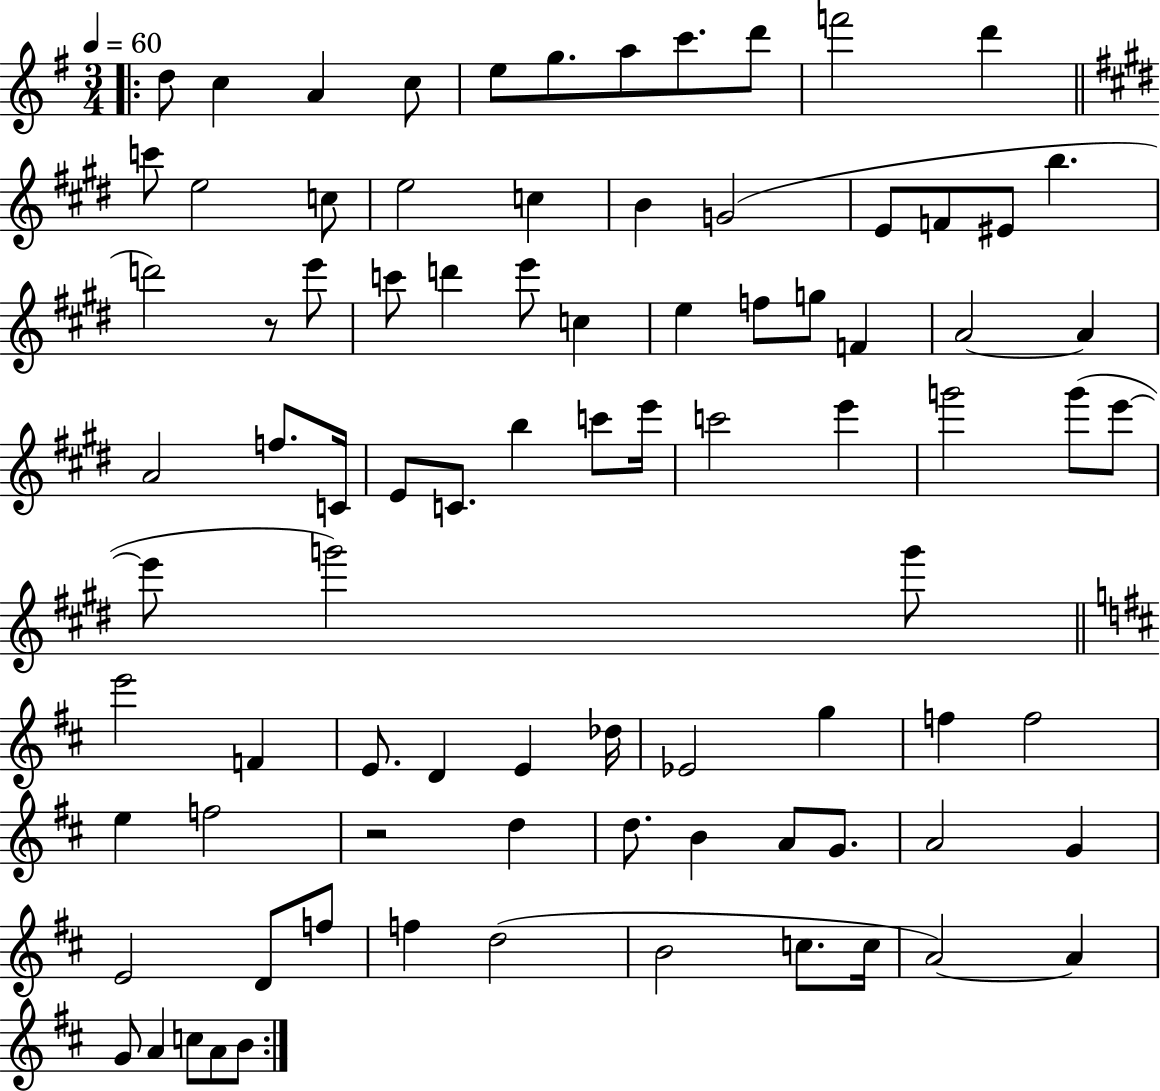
{
  \clef treble
  \numericTimeSignature
  \time 3/4
  \key g \major
  \tempo 4 = 60
  \repeat volta 2 { \bar ".|:" d''8 c''4 a'4 c''8 | e''8 g''8. a''8 c'''8. d'''8 | f'''2 d'''4 | \bar "||" \break \key e \major c'''8 e''2 c''8 | e''2 c''4 | b'4 g'2( | e'8 f'8 eis'8 b''4. | \break d'''2) r8 e'''8 | c'''8 d'''4 e'''8 c''4 | e''4 f''8 g''8 f'4 | a'2~ a'4 | \break a'2 f''8. c'16 | e'8 c'8. b''4 c'''8 e'''16 | c'''2 e'''4 | g'''2 g'''8( e'''8~ | \break e'''8 g'''2) g'''8 | \bar "||" \break \key d \major e'''2 f'4 | e'8. d'4 e'4 des''16 | ees'2 g''4 | f''4 f''2 | \break e''4 f''2 | r2 d''4 | d''8. b'4 a'8 g'8. | a'2 g'4 | \break e'2 d'8 f''8 | f''4 d''2( | b'2 c''8. c''16 | a'2~) a'4 | \break g'8 a'4 c''8 a'8 b'8 | }
}